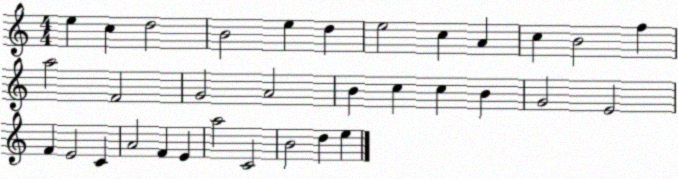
X:1
T:
M:4/4
L:1/8
K:C
e2 c2 d4 | B4 e2 d2 | e4 c2 A2 | c2 B4 f2 |
a4 F4 | G4 A4 | B2 c2 c2 B2 | G4 E4 |
F2 E4 C2 | A4 F2 E2 | a4 C4 | B4 d2 e2 |]